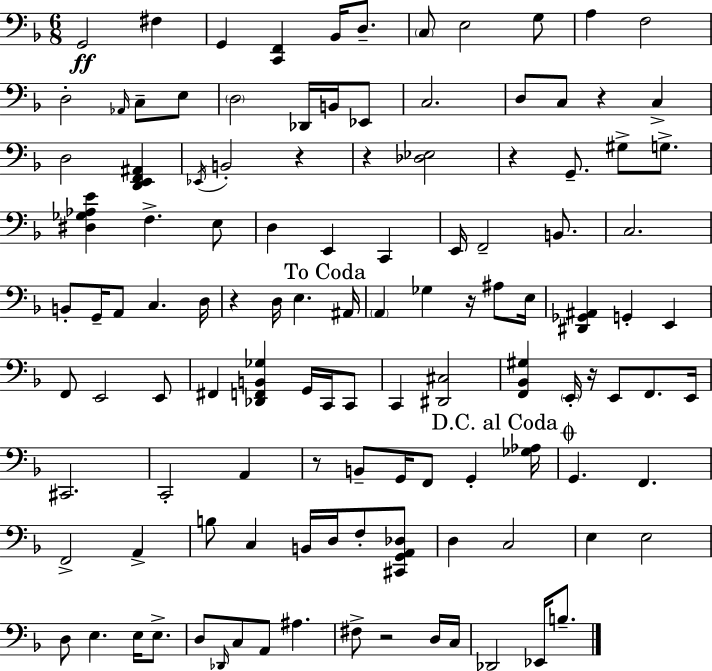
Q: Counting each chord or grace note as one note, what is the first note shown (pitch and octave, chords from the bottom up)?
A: G2